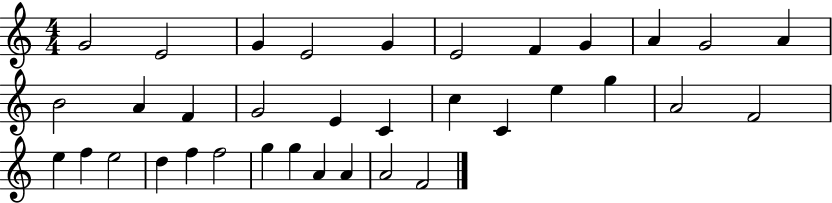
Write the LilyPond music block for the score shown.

{
  \clef treble
  \numericTimeSignature
  \time 4/4
  \key c \major
  g'2 e'2 | g'4 e'2 g'4 | e'2 f'4 g'4 | a'4 g'2 a'4 | \break b'2 a'4 f'4 | g'2 e'4 c'4 | c''4 c'4 e''4 g''4 | a'2 f'2 | \break e''4 f''4 e''2 | d''4 f''4 f''2 | g''4 g''4 a'4 a'4 | a'2 f'2 | \break \bar "|."
}